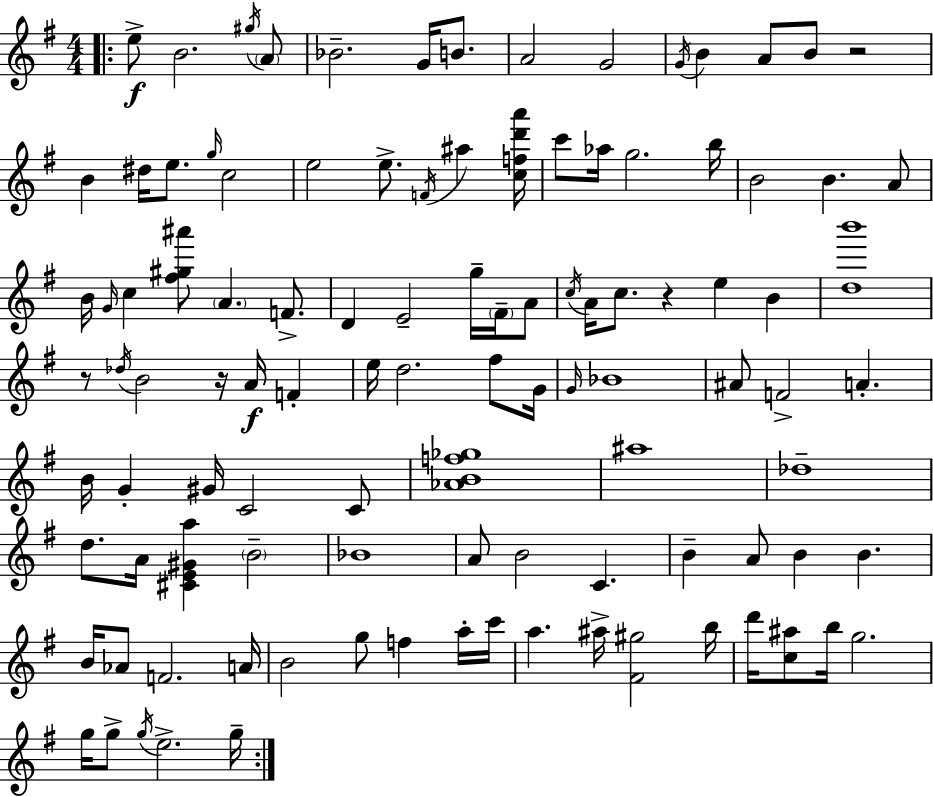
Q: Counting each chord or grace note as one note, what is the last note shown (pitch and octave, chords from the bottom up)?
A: G5